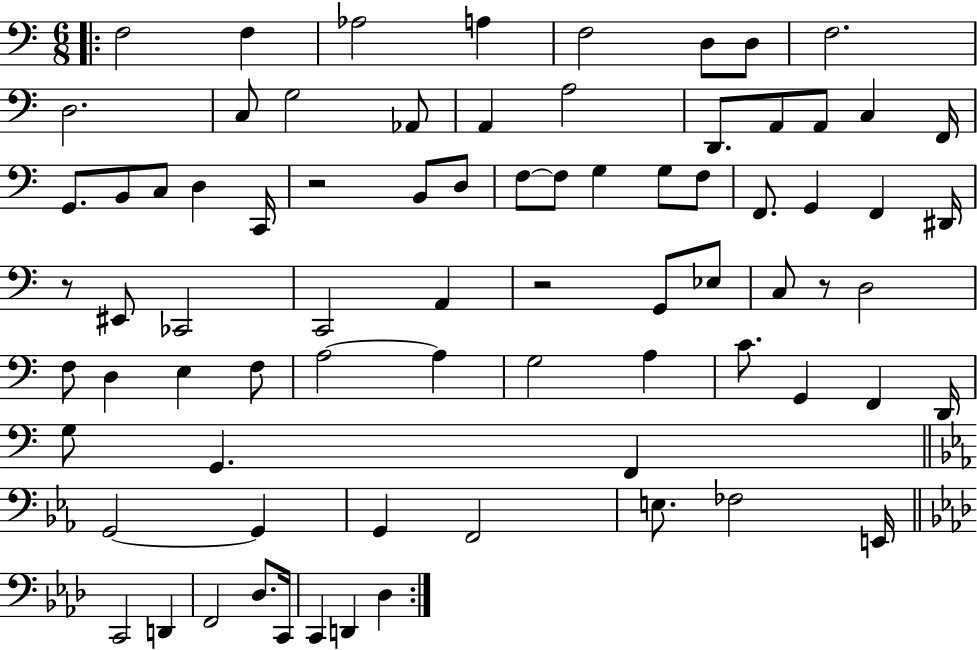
F3/h F3/q Ab3/h A3/q F3/h D3/e D3/e F3/h. D3/h. C3/e G3/h Ab2/e A2/q A3/h D2/e. A2/e A2/e C3/q F2/s G2/e. B2/e C3/e D3/q C2/s R/h B2/e D3/e F3/e F3/e G3/q G3/e F3/e F2/e. G2/q F2/q D#2/s R/e E#2/e Cb2/h C2/h A2/q R/h G2/e Eb3/e C3/e R/e D3/h F3/e D3/q E3/q F3/e A3/h A3/q G3/h A3/q C4/e. G2/q F2/q D2/s G3/e G2/q. F2/q G2/h G2/q G2/q F2/h E3/e. Fb3/h E2/s C2/h D2/q F2/h Db3/e. C2/s C2/q D2/q Db3/q